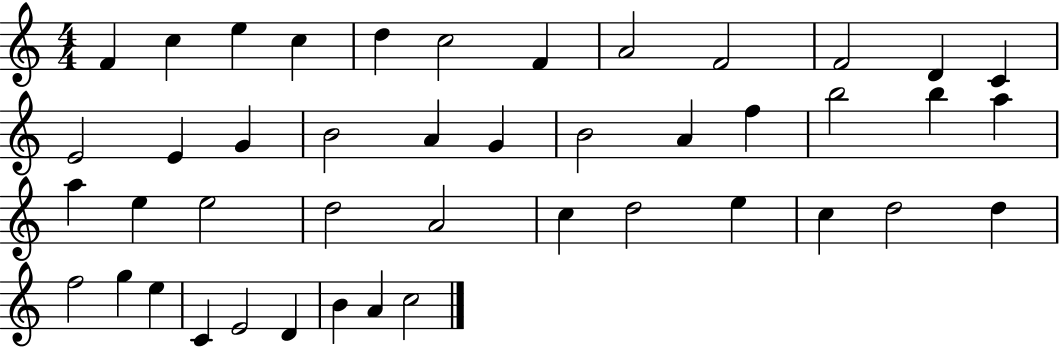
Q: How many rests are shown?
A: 0